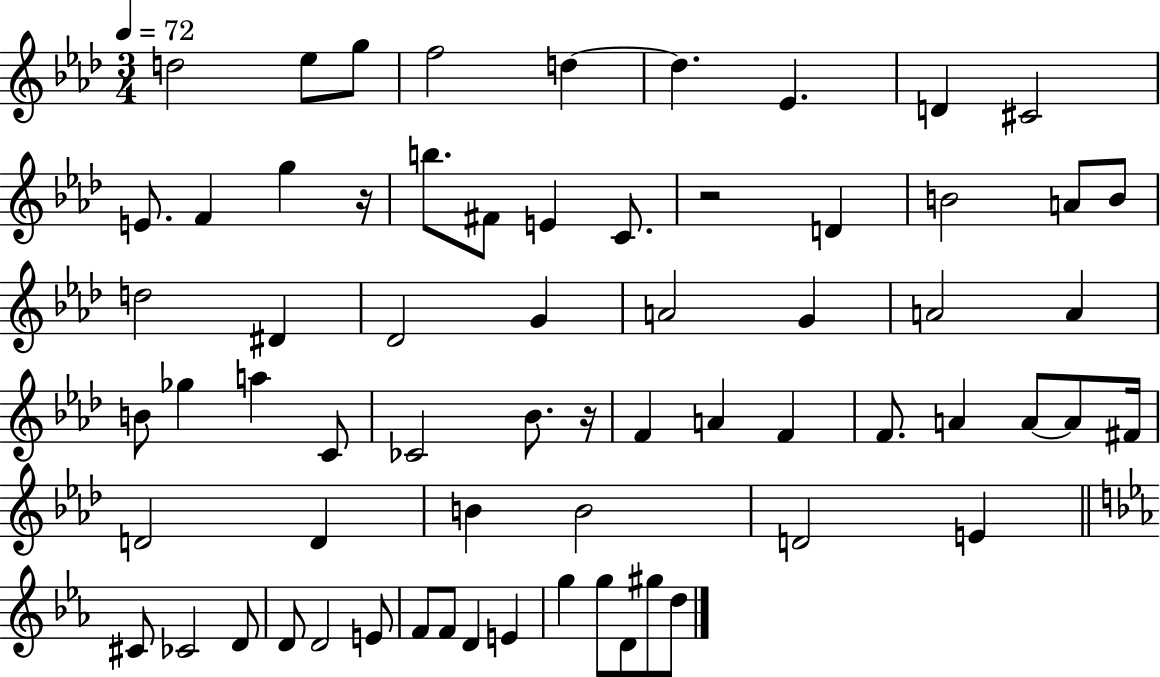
X:1
T:
M:3/4
L:1/8
Q:1/4=72
K:Ab
=d4 e g | f4 =d2- | =d3 E3 | =D2 ^C4 |
=E3/2 F2 g2 z/2 | =b3/2 ^F =E2 C3/2 | z4 =D2 | =B4 =A =B |
=d4 ^D2 | D4 G2 | =A4 G2 | =A4 =A2 |
=B _g2 =a2 C | _C4 B3/2 z/2 | F2 =A2 F2 | F3/2 =A2 =A- =A ^F/2 |
=D4 =D2 | =B2 =B4 | =D4 =E2 ||
K:Eb
^C _C4 D | D D4 =E | F F D2 =E2 | g2 g D ^g d |]